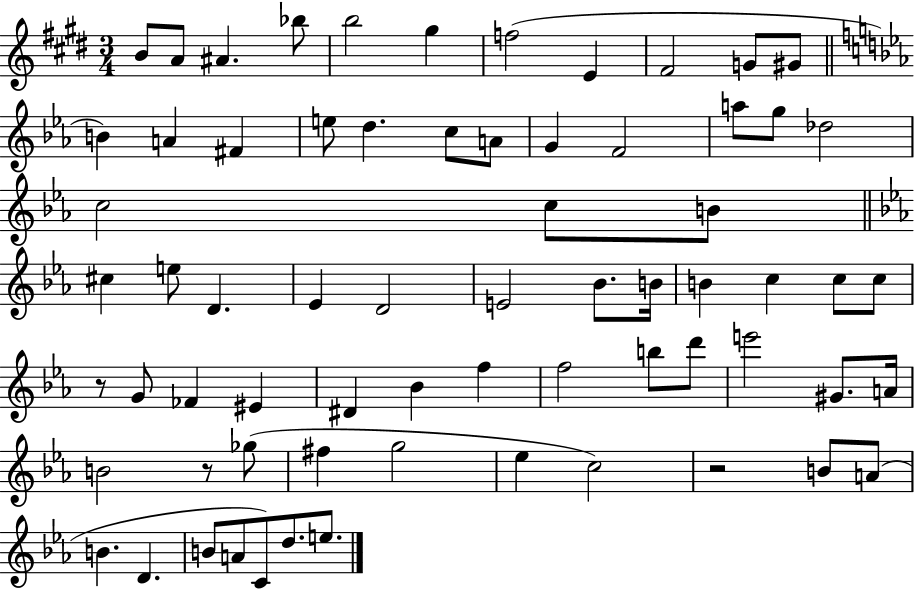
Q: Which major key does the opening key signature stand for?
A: E major